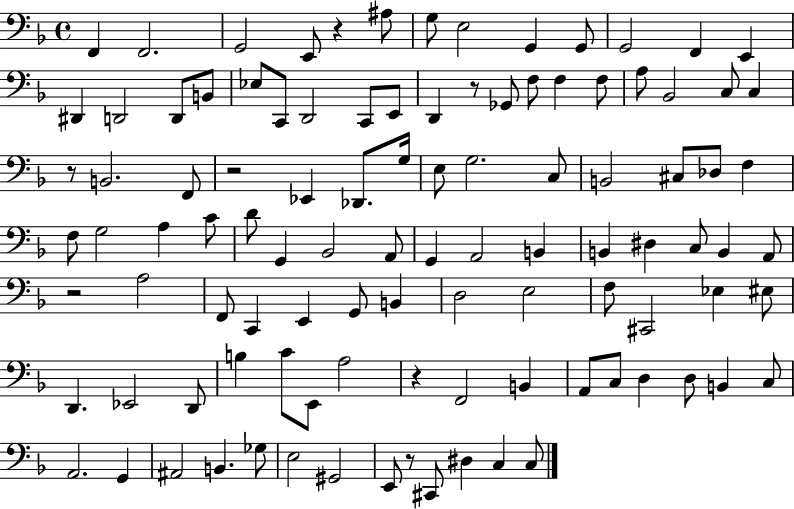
F2/q F2/h. G2/h E2/e R/q A#3/e G3/e E3/h G2/q G2/e G2/h F2/q E2/q D#2/q D2/h D2/e B2/e Eb3/e C2/e D2/h C2/e E2/e D2/q R/e Gb2/e F3/e F3/q F3/e A3/e Bb2/h C3/e C3/q R/e B2/h. F2/e R/h Eb2/q Db2/e. G3/s E3/e G3/h. C3/e B2/h C#3/e Db3/e F3/q F3/e G3/h A3/q C4/e D4/e G2/q Bb2/h A2/e G2/q A2/h B2/q B2/q D#3/q C3/e B2/q A2/e R/h A3/h F2/e C2/q E2/q G2/e B2/q D3/h E3/h F3/e C#2/h Eb3/q E#3/e D2/q. Eb2/h D2/e B3/q C4/e E2/e A3/h R/q F2/h B2/q A2/e C3/e D3/q D3/e B2/q C3/e A2/h. G2/q A#2/h B2/q. Gb3/e E3/h G#2/h E2/e R/e C#2/e D#3/q C3/q C3/e